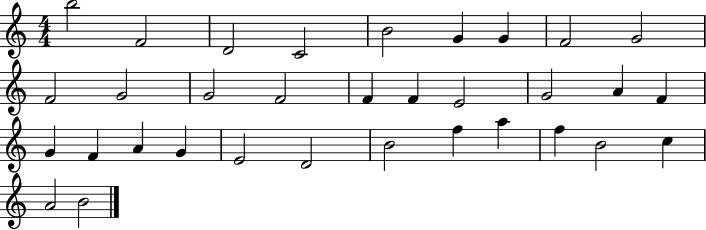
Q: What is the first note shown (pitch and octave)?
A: B5